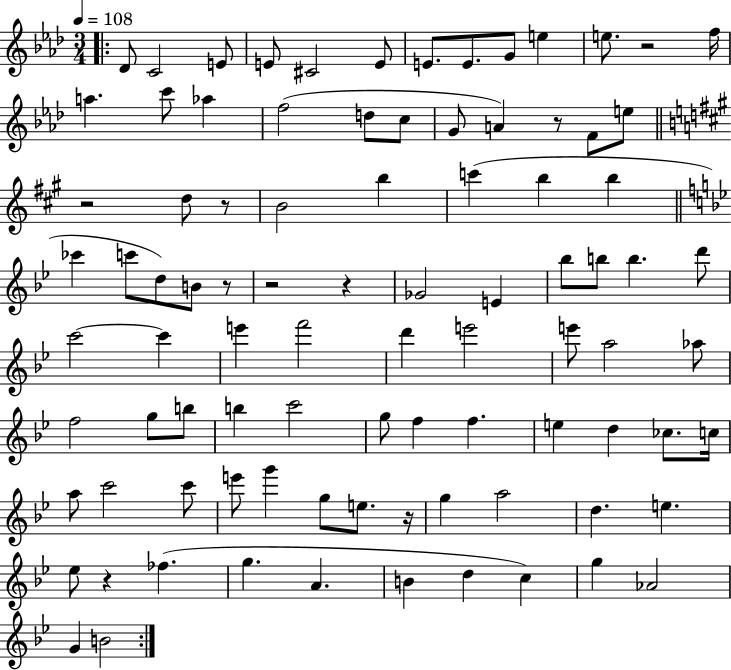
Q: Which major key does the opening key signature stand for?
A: Ab major